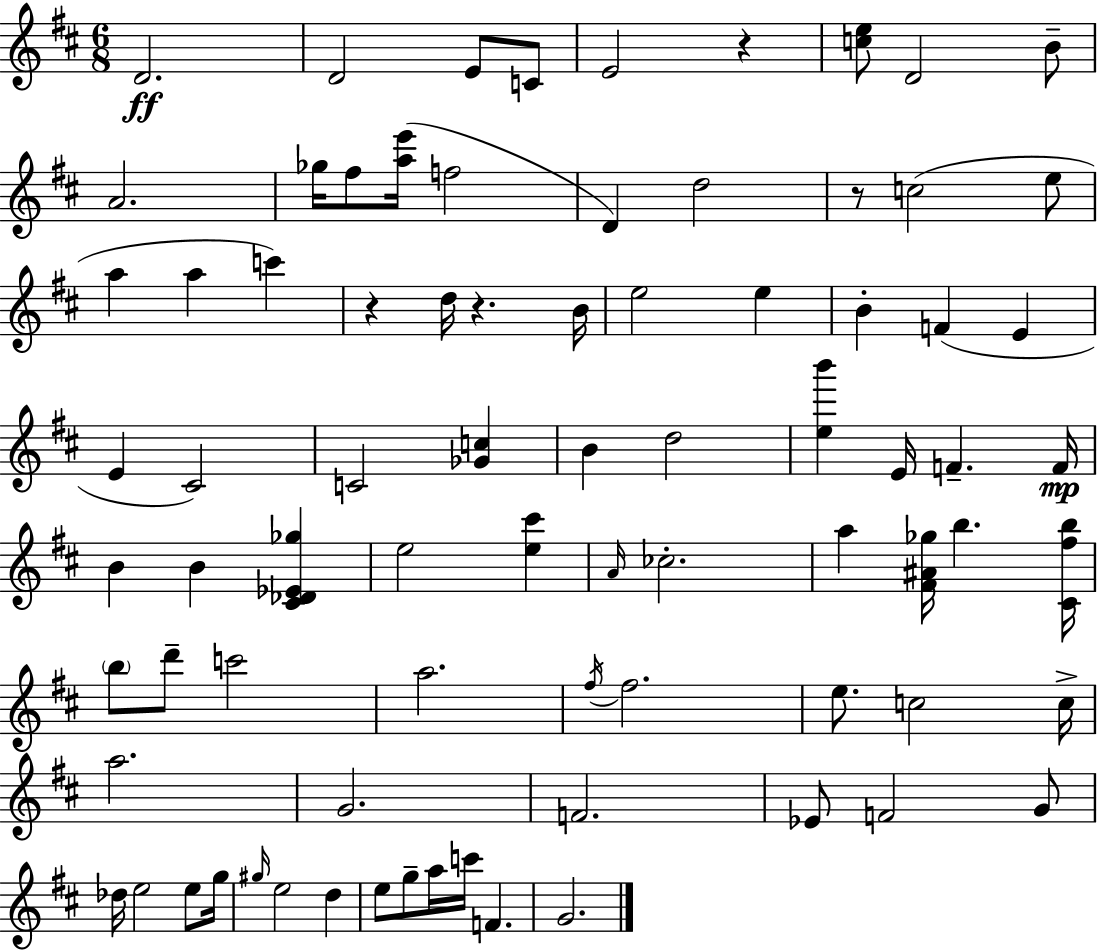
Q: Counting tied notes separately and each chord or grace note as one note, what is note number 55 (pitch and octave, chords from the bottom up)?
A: E5